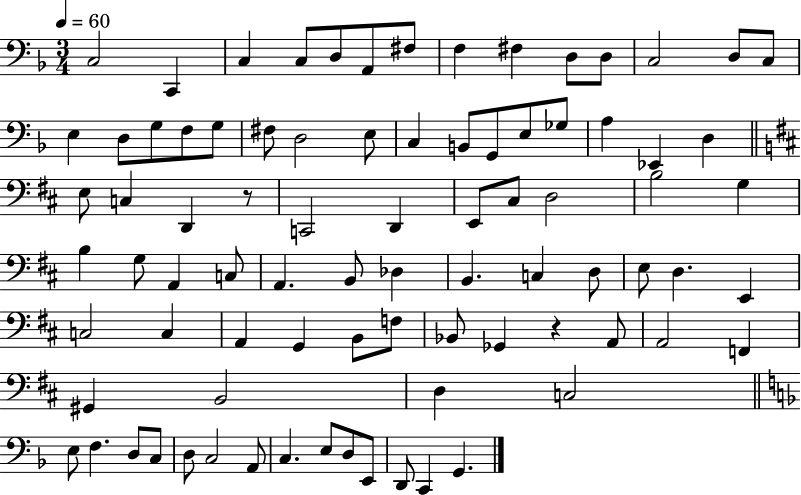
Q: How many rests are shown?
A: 2